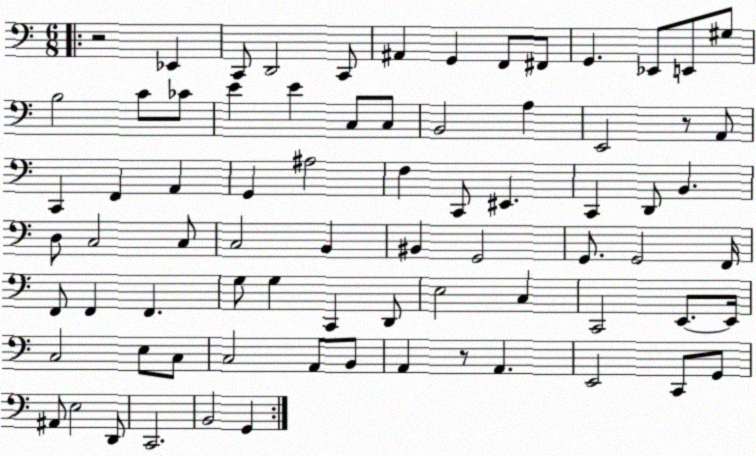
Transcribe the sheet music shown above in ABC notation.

X:1
T:
M:6/8
L:1/8
K:C clef=bass
|: z4 _E,,2 | C,, D,,4 C,, | ^A,,2 G,,2 F,, ^F,, | G,,3 _E,, =E,, ^G, |
B,4 C _C | E2 E2 C, C, | B,,4 A,2 | E,,4 z A,, |
C,,2 F,,2 A,,2 | G,,2 ^A,4 | F,2 C,, ^E,,3 | C,,2 D,, B,,3 |
D, C,4 C, | C,4 B,,2 | ^B,,2 G,,4 | G,,3/2 G,,4 F,,/2 |
F,, F,,2 F,,3 | G, G,2 C,,2 D,, | E,4 C,2 | C,,4 E,,3/2- E,,/2 |
C,4 E, C, | C,4 A,, B,, | A,,2 z A,,3 | E,,4 C,, G,, |
^A,, E,4 D,, | C,,6 | B,,4 G,,2 :|